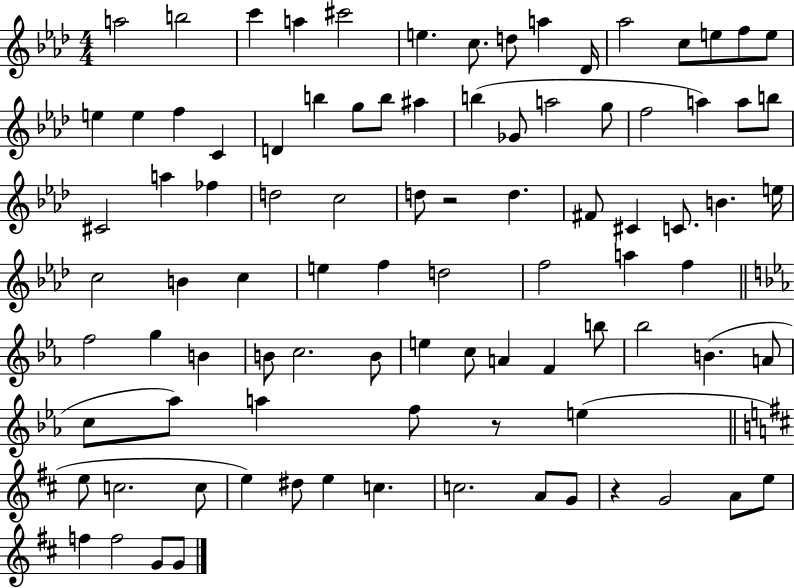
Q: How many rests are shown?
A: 3